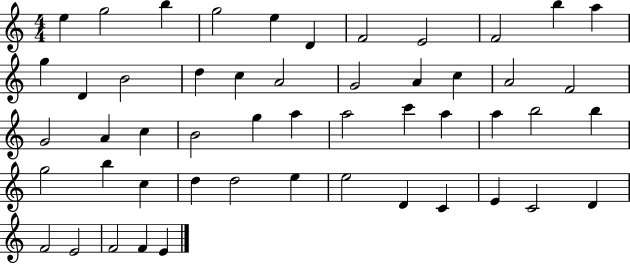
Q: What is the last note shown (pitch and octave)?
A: E4